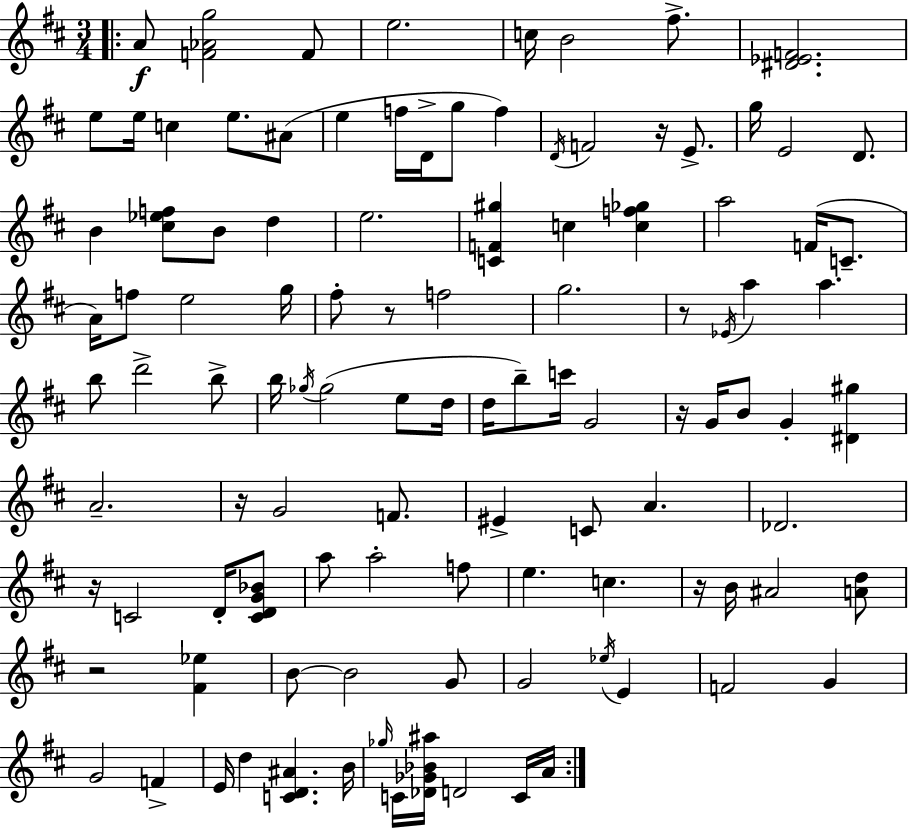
{
  \clef treble
  \numericTimeSignature
  \time 3/4
  \key d \major
  \repeat volta 2 { \bar ".|:" a'8\f <f' aes' g''>2 f'8 | e''2. | c''16 b'2 fis''8.-> | <dis' ees' f'>2. | \break e''8 e''16 c''4 e''8. ais'8( | e''4 f''16 d'16-> g''8 f''4) | \acciaccatura { d'16 } f'2 r16 e'8.-> | g''16 e'2 d'8. | \break b'4 <cis'' ees'' f''>8 b'8 d''4 | e''2. | <c' f' gis''>4 c''4 <c'' f'' ges''>4 | a''2 f'16( c'8.-- | \break a'16) f''8 e''2 g''16 | fis''8-. r8 f''2 | g''2. | r8 \acciaccatura { ees'16 } a''4 a''4. | \break b''8 d'''2-> b''8-> | b''16 \acciaccatura { ges''16 }( ges''2 e''8 d''16 | d''16 b''8--) c'''16 g'2 | r16 g'16 b'8 g'4-. <dis' gis''>4 | \break a'2.-- | r16 g'2 f'8. | eis'4-> c'8 a'4. | des'2. | \break r16 c'2 d'16-. <c' d' g' bes'>8 | a''8 a''2-. f''8 | e''4. c''4. | r16 b'16 ais'2 <a' d''>8 | \break r2 <fis' ees''>4 | b'8~ b'2 g'8 | g'2 \acciaccatura { ees''16 } e'4 | f'2 g'4 | \break g'2 f'4-> | e'16 d''4 <c' d' ais'>4. b'16 | \grace { ges''16 } c'16 <des' ges' bes' ais''>16 d'2 c'16 a'16 | }
}